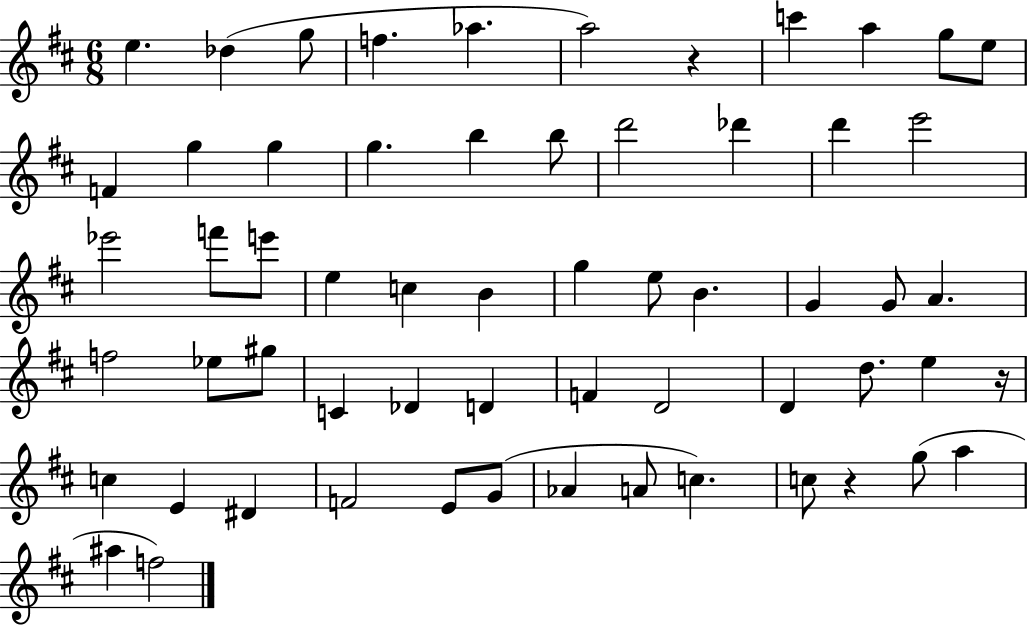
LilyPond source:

{
  \clef treble
  \numericTimeSignature
  \time 6/8
  \key d \major
  e''4. des''4( g''8 | f''4. aes''4. | a''2) r4 | c'''4 a''4 g''8 e''8 | \break f'4 g''4 g''4 | g''4. b''4 b''8 | d'''2 des'''4 | d'''4 e'''2 | \break ees'''2 f'''8 e'''8 | e''4 c''4 b'4 | g''4 e''8 b'4. | g'4 g'8 a'4. | \break f''2 ees''8 gis''8 | c'4 des'4 d'4 | f'4 d'2 | d'4 d''8. e''4 r16 | \break c''4 e'4 dis'4 | f'2 e'8 g'8( | aes'4 a'8 c''4.) | c''8 r4 g''8( a''4 | \break ais''4 f''2) | \bar "|."
}